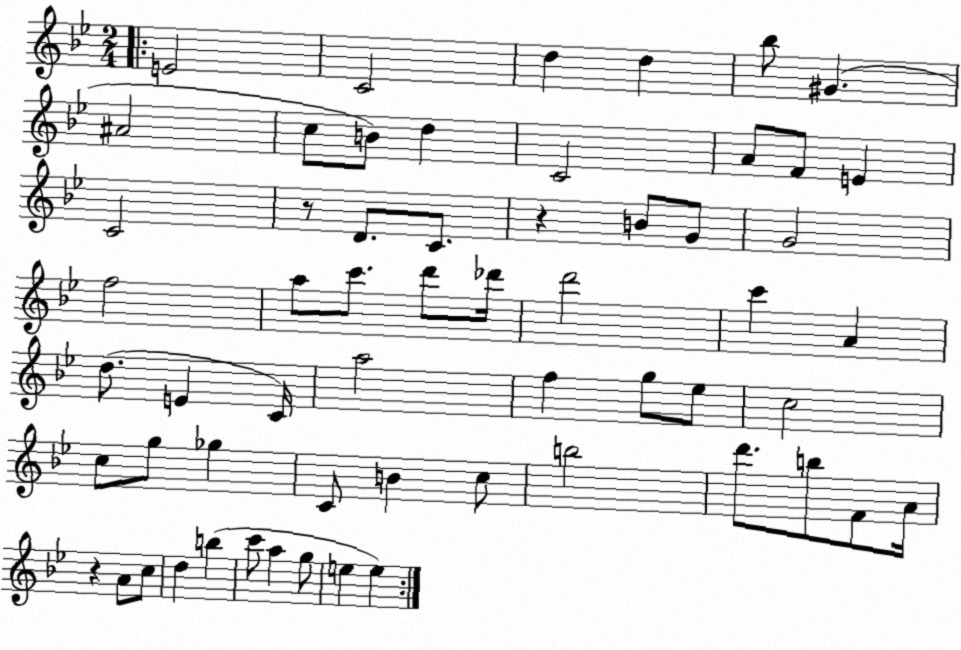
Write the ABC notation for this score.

X:1
T:
M:2/4
L:1/8
K:Bb
|: =E4 | C4 | d2 d2 | b (^G3 |
^A4 | c =B) d2 | C4 | A F =E2 |
C4 | z D3/2 C3/2 | z2 =B G | G4 |
f4 | a c'3/2 d' _d'/2 | d'4 | c'2 A2 |
(d3/2 =E2 C/2) | a4 | f2 g e | c4 |
c g _g2 | C =B2 c | =b4 | d'3/2 =b F A/2 |
z2 A c | d2 (=b2 | c' a2 g | =e2 =e2) :|